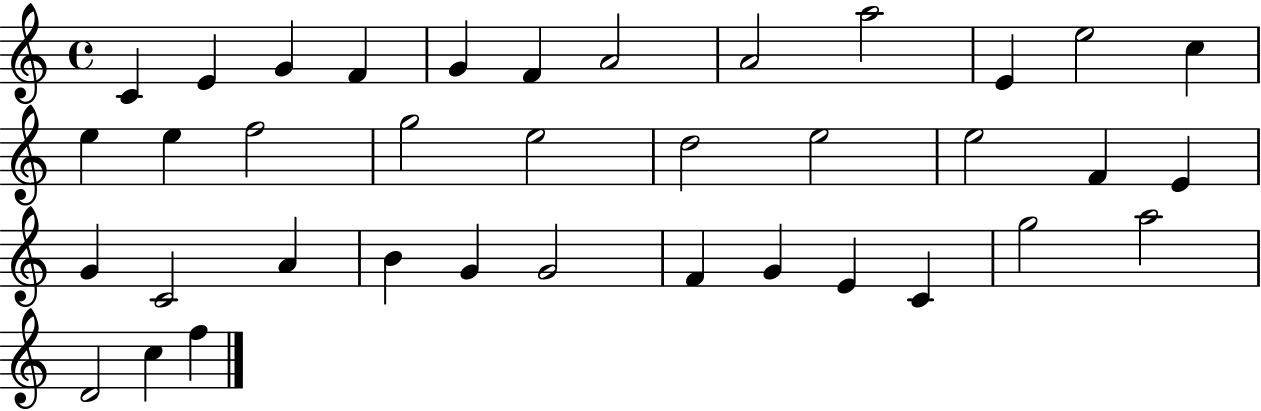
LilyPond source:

{
  \clef treble
  \time 4/4
  \defaultTimeSignature
  \key c \major
  c'4 e'4 g'4 f'4 | g'4 f'4 a'2 | a'2 a''2 | e'4 e''2 c''4 | \break e''4 e''4 f''2 | g''2 e''2 | d''2 e''2 | e''2 f'4 e'4 | \break g'4 c'2 a'4 | b'4 g'4 g'2 | f'4 g'4 e'4 c'4 | g''2 a''2 | \break d'2 c''4 f''4 | \bar "|."
}